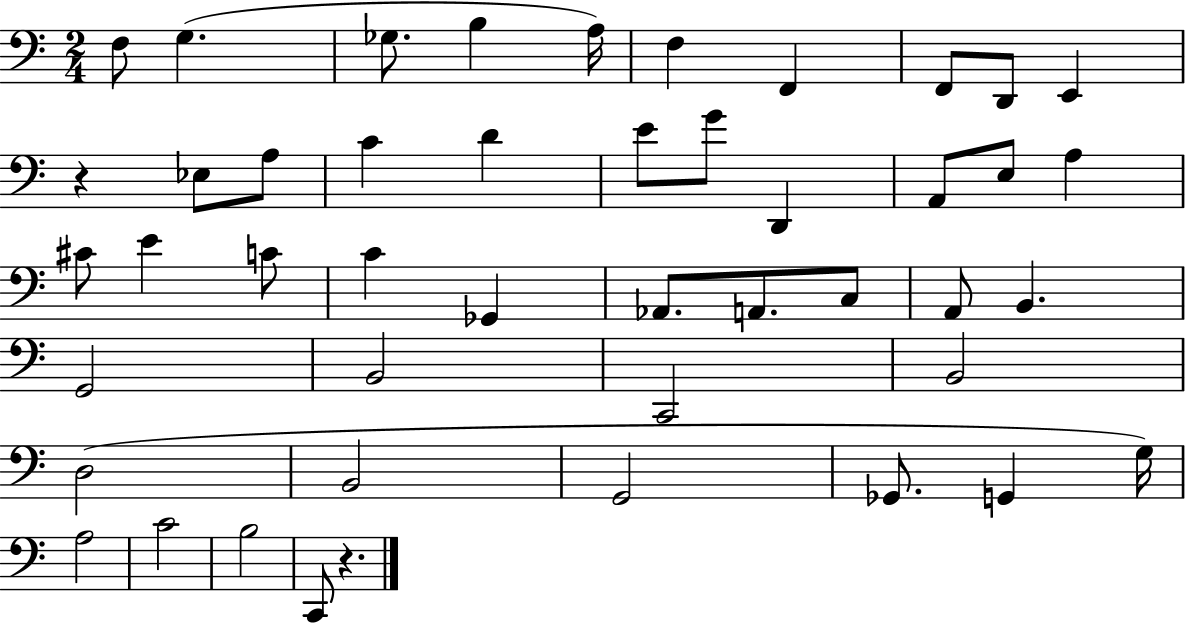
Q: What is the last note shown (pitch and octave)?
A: C2